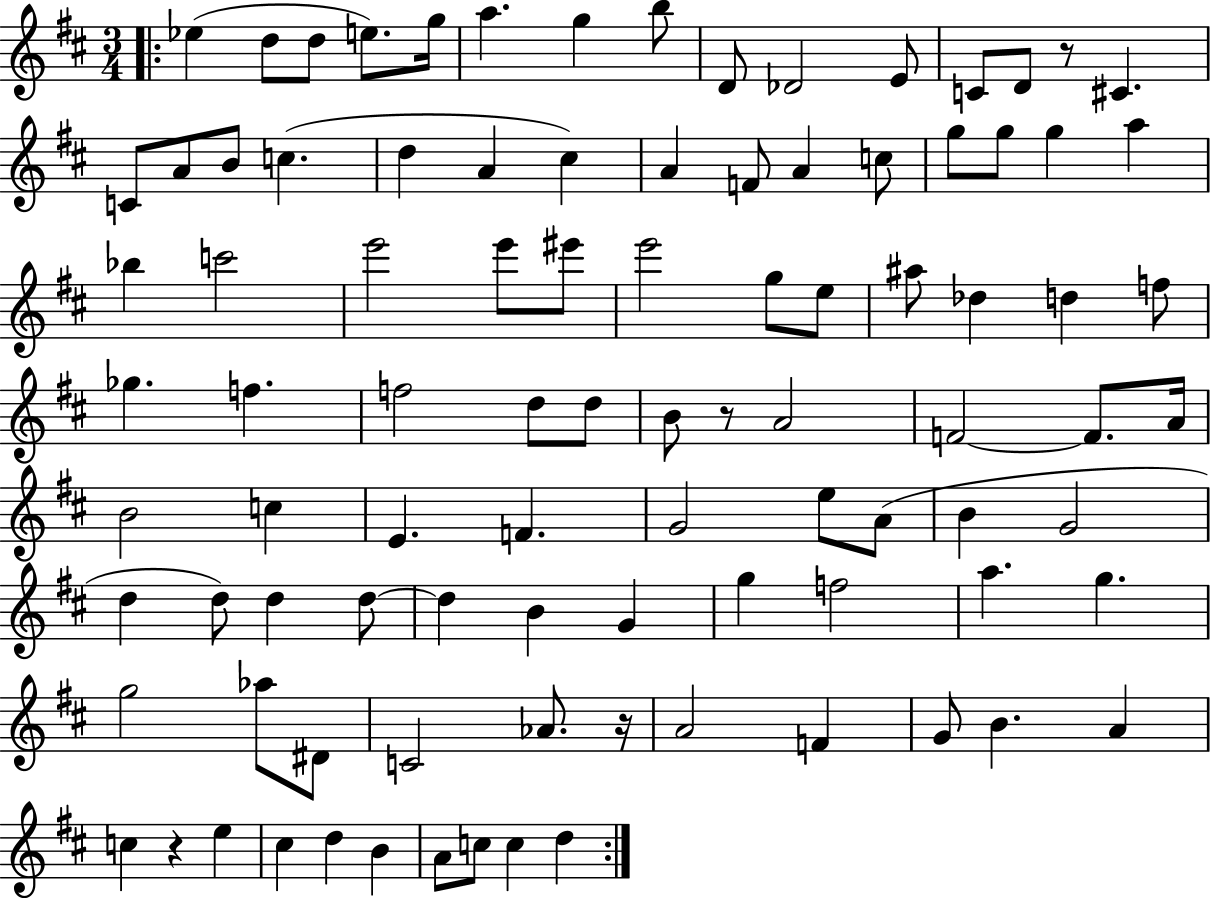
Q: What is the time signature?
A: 3/4